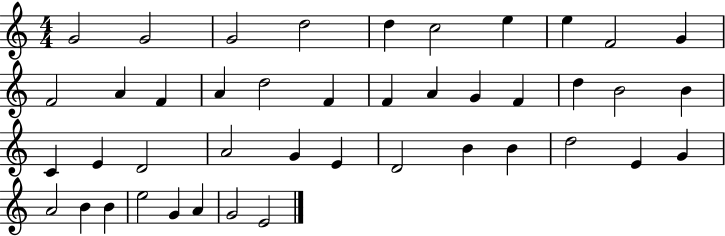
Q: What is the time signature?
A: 4/4